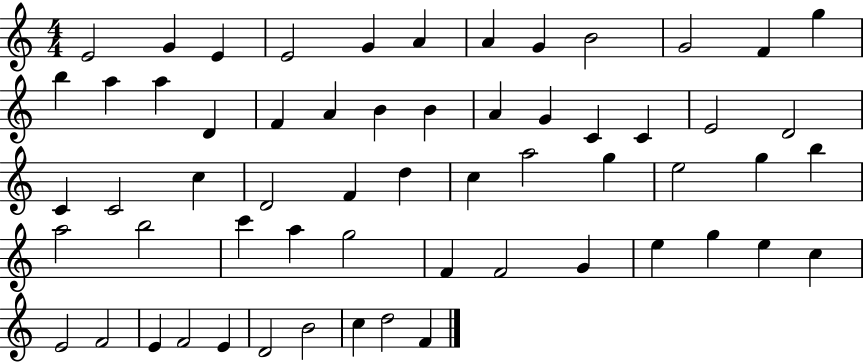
X:1
T:
M:4/4
L:1/8
K:C
E4 G2 E2 | E4 G2 A2 | A2 G2 B4 | G4 F2 g2 |
b2 a2 a2 D2 | F2 A2 B2 B2 | A2 G2 C2 C2 | E4 D4 |
C2 C4 c2 | D4 F2 d2 | c2 a4 g2 | e4 g2 b2 |
a4 b4 | c'2 a2 g4 | F2 F4 G2 | e2 g2 e2 c2 |
E4 F4 | E2 F4 E2 | D4 B4 | c2 d4 F2 |]